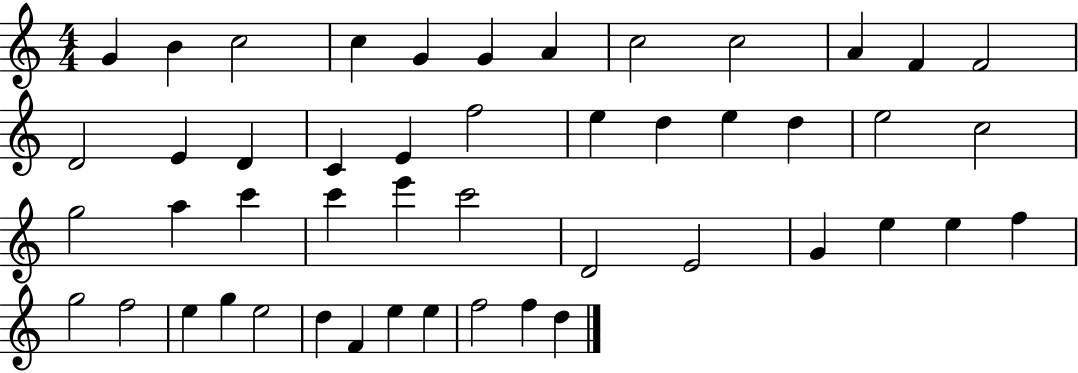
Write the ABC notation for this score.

X:1
T:
M:4/4
L:1/8
K:C
G2 B2 c4 | c2 G2 G2 A2 | c4 c4 | A2 F2 F4 |
D4 E2 D2 | C2 E2 f4 | e2 d2 e2 d2 | e4 c4 |
g4 a2 c'2 | c'2 e'2 c'4 | D4 E4 | G2 e2 e2 f2 |
g4 f4 | e2 g2 e4 | d2 F2 e2 e2 | f4 f2 d2 |]